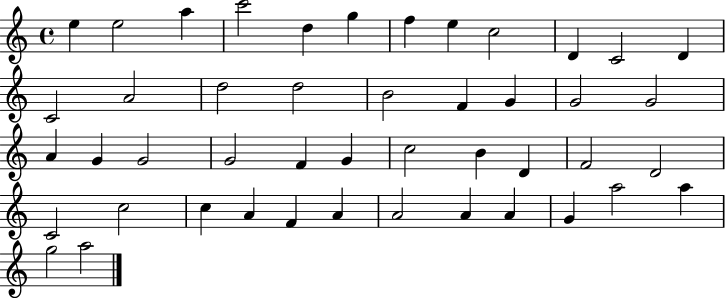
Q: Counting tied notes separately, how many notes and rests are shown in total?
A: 46